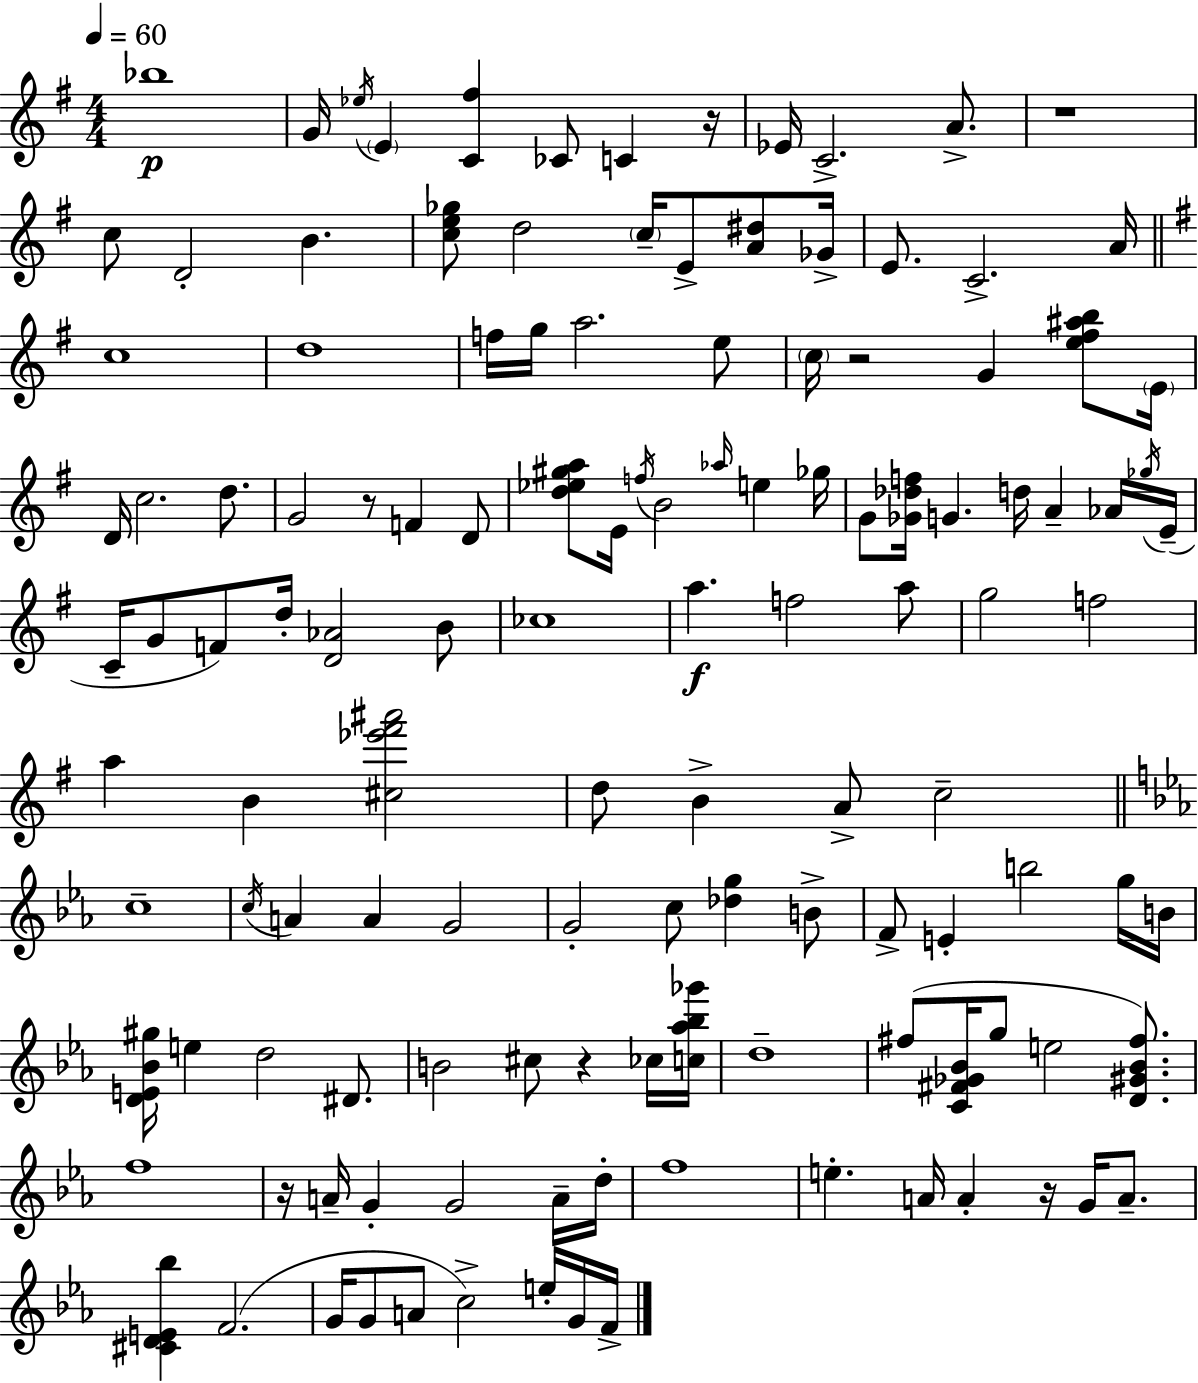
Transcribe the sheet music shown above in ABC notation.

X:1
T:
M:4/4
L:1/8
Q:1/4=60
K:G
!p!_b8 | G/2 {/_e/2} =E2 [Cf]2 _C =C2 z/2 | _E/2 !accent!C6 !accent!A3/2 | z8 |
c .D4 B3 | [ce_g] d4 !tenuto!c/2 !accent!E [A^d] !accent!_G/2 | E3/2 !accent!C6 A/2 ||
K:G
c8 | d8 | =f/2 g/2 a6 e | c/2 z4 G2 [ef^ab] E/2 |
D/2 c6 d3/2 | G4 z =F2 D | [d_e^ga] =E/2 {/=f/2} B4 {_a/2} =e2 _g/2 | G [_G_d=f]/2 =G3 =d/2 !tenuto!A2 _A/2 {/_g/2} (!tenuto!E/2 |
!tenuto!C/2 G =F) .d/2 [D_A]4 B | _c8 | !f!a3 =f4 a | g4 =f4 |
a2 B2 [^c_e'f'^a']4 | d !accent!B2 !accent!A !tenuto!c4 ||
K:Eb
!tenuto!c8 | {/c/2} =A2 =A2 G4 | .G4 c [_dg]2 !accent!=B | !accent!F .=E2 =b4 g/2 =B/2 |
[D=EB^g]/2 =e2 d4 ^D3/2 | =B4 ^c z2 _c/2 [=ca_b_g']/2 | !tenuto!d8 | (^f [C^F_GB]/2 =g =e4 [D^GB^f]3/2) |
f8 | z/2 !tenuto!=A/2 .G2 G4 !tenuto!=A/2 .d/2 | f8 | .=e3 =A/2 .=A2 z/2 G/2 !tenuto!=A3/2 |
[^CD=Eb]2 (F6 | G/2 G =A !accent!c4) .=e/2 G/2 !accent!F/2 |]